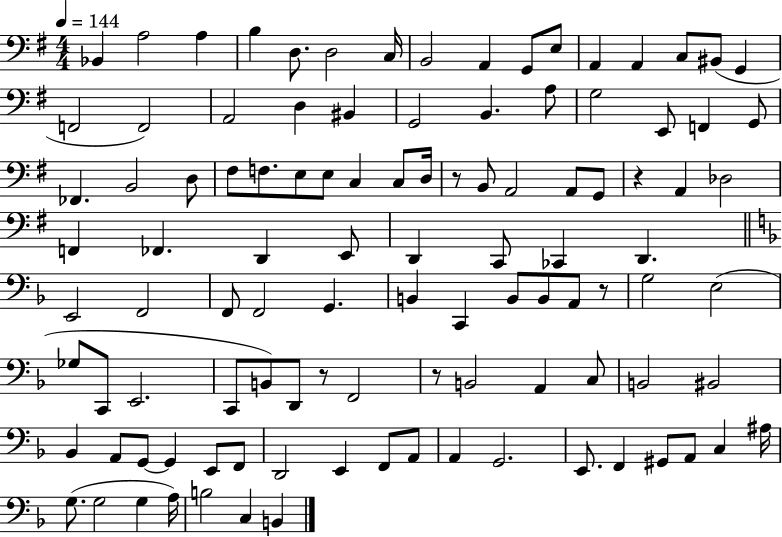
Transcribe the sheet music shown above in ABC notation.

X:1
T:
M:4/4
L:1/8
Q:1/4=144
K:G clef=bass
_B,,2 A,4 A,2 | B,2 D,3/2 D,4 C,/2 | B,,4 A,,2 G,, E, | A,,2 A,,2 C, (^B,, G,,2 |
=F,,4 =F,,4) | A,,4 D,2 ^B,,2 | G,,4 B,,3 A, | G,4 E,, =F,,2 G,, |
_F,,3 B,,4 D, | F, =F,3/2 E, E, C,2 C, D,/2 | z B,, A,,4 A,, G,, | z2 A,,2 _D,4 |
=F,,2 _F,,3 D,,2 E,, | D,,2 C,, _C,,2 D,,3 ||
K:F clef=bass
E,,4 F,,4 | F,, F,,4 G,,3 | =B,,2 C,,2 =B,, =B,, A,, z | G,4 (E,4 |
_G, C,, E,,6 | C,, =B,,) D,, z F,,4 | z =B,,4 A,,2 C, | =B,,4 ^B,,4 |
B,,2 A,, G,,- G,,2 E,, F,, | D,,4 E,,2 F,, A,, | A,,2 G,,6 | E,,3/2 F,,2 ^G,, A,, C,2 ^A,/2 |
(G,3/2 G,4 G,2 A,/2) | =B,4 C,2 =B,,2 |]